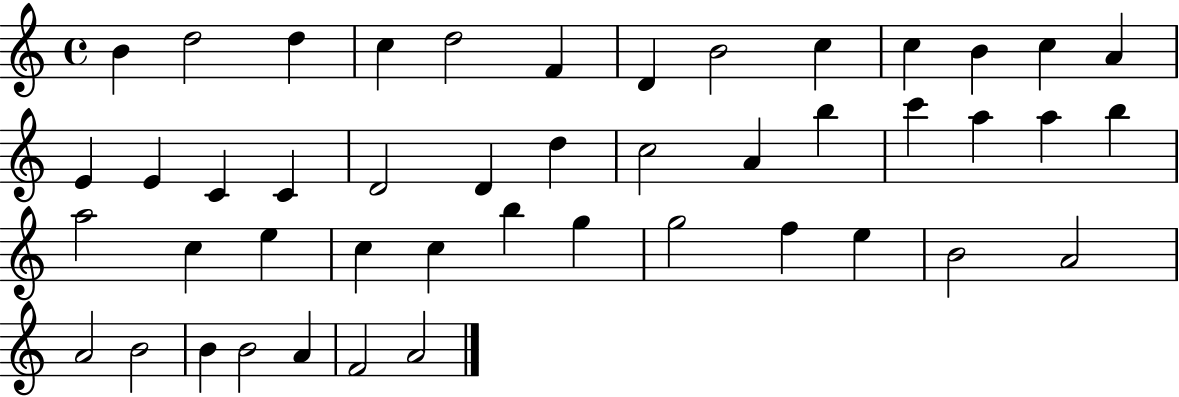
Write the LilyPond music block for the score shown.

{
  \clef treble
  \time 4/4
  \defaultTimeSignature
  \key c \major
  b'4 d''2 d''4 | c''4 d''2 f'4 | d'4 b'2 c''4 | c''4 b'4 c''4 a'4 | \break e'4 e'4 c'4 c'4 | d'2 d'4 d''4 | c''2 a'4 b''4 | c'''4 a''4 a''4 b''4 | \break a''2 c''4 e''4 | c''4 c''4 b''4 g''4 | g''2 f''4 e''4 | b'2 a'2 | \break a'2 b'2 | b'4 b'2 a'4 | f'2 a'2 | \bar "|."
}